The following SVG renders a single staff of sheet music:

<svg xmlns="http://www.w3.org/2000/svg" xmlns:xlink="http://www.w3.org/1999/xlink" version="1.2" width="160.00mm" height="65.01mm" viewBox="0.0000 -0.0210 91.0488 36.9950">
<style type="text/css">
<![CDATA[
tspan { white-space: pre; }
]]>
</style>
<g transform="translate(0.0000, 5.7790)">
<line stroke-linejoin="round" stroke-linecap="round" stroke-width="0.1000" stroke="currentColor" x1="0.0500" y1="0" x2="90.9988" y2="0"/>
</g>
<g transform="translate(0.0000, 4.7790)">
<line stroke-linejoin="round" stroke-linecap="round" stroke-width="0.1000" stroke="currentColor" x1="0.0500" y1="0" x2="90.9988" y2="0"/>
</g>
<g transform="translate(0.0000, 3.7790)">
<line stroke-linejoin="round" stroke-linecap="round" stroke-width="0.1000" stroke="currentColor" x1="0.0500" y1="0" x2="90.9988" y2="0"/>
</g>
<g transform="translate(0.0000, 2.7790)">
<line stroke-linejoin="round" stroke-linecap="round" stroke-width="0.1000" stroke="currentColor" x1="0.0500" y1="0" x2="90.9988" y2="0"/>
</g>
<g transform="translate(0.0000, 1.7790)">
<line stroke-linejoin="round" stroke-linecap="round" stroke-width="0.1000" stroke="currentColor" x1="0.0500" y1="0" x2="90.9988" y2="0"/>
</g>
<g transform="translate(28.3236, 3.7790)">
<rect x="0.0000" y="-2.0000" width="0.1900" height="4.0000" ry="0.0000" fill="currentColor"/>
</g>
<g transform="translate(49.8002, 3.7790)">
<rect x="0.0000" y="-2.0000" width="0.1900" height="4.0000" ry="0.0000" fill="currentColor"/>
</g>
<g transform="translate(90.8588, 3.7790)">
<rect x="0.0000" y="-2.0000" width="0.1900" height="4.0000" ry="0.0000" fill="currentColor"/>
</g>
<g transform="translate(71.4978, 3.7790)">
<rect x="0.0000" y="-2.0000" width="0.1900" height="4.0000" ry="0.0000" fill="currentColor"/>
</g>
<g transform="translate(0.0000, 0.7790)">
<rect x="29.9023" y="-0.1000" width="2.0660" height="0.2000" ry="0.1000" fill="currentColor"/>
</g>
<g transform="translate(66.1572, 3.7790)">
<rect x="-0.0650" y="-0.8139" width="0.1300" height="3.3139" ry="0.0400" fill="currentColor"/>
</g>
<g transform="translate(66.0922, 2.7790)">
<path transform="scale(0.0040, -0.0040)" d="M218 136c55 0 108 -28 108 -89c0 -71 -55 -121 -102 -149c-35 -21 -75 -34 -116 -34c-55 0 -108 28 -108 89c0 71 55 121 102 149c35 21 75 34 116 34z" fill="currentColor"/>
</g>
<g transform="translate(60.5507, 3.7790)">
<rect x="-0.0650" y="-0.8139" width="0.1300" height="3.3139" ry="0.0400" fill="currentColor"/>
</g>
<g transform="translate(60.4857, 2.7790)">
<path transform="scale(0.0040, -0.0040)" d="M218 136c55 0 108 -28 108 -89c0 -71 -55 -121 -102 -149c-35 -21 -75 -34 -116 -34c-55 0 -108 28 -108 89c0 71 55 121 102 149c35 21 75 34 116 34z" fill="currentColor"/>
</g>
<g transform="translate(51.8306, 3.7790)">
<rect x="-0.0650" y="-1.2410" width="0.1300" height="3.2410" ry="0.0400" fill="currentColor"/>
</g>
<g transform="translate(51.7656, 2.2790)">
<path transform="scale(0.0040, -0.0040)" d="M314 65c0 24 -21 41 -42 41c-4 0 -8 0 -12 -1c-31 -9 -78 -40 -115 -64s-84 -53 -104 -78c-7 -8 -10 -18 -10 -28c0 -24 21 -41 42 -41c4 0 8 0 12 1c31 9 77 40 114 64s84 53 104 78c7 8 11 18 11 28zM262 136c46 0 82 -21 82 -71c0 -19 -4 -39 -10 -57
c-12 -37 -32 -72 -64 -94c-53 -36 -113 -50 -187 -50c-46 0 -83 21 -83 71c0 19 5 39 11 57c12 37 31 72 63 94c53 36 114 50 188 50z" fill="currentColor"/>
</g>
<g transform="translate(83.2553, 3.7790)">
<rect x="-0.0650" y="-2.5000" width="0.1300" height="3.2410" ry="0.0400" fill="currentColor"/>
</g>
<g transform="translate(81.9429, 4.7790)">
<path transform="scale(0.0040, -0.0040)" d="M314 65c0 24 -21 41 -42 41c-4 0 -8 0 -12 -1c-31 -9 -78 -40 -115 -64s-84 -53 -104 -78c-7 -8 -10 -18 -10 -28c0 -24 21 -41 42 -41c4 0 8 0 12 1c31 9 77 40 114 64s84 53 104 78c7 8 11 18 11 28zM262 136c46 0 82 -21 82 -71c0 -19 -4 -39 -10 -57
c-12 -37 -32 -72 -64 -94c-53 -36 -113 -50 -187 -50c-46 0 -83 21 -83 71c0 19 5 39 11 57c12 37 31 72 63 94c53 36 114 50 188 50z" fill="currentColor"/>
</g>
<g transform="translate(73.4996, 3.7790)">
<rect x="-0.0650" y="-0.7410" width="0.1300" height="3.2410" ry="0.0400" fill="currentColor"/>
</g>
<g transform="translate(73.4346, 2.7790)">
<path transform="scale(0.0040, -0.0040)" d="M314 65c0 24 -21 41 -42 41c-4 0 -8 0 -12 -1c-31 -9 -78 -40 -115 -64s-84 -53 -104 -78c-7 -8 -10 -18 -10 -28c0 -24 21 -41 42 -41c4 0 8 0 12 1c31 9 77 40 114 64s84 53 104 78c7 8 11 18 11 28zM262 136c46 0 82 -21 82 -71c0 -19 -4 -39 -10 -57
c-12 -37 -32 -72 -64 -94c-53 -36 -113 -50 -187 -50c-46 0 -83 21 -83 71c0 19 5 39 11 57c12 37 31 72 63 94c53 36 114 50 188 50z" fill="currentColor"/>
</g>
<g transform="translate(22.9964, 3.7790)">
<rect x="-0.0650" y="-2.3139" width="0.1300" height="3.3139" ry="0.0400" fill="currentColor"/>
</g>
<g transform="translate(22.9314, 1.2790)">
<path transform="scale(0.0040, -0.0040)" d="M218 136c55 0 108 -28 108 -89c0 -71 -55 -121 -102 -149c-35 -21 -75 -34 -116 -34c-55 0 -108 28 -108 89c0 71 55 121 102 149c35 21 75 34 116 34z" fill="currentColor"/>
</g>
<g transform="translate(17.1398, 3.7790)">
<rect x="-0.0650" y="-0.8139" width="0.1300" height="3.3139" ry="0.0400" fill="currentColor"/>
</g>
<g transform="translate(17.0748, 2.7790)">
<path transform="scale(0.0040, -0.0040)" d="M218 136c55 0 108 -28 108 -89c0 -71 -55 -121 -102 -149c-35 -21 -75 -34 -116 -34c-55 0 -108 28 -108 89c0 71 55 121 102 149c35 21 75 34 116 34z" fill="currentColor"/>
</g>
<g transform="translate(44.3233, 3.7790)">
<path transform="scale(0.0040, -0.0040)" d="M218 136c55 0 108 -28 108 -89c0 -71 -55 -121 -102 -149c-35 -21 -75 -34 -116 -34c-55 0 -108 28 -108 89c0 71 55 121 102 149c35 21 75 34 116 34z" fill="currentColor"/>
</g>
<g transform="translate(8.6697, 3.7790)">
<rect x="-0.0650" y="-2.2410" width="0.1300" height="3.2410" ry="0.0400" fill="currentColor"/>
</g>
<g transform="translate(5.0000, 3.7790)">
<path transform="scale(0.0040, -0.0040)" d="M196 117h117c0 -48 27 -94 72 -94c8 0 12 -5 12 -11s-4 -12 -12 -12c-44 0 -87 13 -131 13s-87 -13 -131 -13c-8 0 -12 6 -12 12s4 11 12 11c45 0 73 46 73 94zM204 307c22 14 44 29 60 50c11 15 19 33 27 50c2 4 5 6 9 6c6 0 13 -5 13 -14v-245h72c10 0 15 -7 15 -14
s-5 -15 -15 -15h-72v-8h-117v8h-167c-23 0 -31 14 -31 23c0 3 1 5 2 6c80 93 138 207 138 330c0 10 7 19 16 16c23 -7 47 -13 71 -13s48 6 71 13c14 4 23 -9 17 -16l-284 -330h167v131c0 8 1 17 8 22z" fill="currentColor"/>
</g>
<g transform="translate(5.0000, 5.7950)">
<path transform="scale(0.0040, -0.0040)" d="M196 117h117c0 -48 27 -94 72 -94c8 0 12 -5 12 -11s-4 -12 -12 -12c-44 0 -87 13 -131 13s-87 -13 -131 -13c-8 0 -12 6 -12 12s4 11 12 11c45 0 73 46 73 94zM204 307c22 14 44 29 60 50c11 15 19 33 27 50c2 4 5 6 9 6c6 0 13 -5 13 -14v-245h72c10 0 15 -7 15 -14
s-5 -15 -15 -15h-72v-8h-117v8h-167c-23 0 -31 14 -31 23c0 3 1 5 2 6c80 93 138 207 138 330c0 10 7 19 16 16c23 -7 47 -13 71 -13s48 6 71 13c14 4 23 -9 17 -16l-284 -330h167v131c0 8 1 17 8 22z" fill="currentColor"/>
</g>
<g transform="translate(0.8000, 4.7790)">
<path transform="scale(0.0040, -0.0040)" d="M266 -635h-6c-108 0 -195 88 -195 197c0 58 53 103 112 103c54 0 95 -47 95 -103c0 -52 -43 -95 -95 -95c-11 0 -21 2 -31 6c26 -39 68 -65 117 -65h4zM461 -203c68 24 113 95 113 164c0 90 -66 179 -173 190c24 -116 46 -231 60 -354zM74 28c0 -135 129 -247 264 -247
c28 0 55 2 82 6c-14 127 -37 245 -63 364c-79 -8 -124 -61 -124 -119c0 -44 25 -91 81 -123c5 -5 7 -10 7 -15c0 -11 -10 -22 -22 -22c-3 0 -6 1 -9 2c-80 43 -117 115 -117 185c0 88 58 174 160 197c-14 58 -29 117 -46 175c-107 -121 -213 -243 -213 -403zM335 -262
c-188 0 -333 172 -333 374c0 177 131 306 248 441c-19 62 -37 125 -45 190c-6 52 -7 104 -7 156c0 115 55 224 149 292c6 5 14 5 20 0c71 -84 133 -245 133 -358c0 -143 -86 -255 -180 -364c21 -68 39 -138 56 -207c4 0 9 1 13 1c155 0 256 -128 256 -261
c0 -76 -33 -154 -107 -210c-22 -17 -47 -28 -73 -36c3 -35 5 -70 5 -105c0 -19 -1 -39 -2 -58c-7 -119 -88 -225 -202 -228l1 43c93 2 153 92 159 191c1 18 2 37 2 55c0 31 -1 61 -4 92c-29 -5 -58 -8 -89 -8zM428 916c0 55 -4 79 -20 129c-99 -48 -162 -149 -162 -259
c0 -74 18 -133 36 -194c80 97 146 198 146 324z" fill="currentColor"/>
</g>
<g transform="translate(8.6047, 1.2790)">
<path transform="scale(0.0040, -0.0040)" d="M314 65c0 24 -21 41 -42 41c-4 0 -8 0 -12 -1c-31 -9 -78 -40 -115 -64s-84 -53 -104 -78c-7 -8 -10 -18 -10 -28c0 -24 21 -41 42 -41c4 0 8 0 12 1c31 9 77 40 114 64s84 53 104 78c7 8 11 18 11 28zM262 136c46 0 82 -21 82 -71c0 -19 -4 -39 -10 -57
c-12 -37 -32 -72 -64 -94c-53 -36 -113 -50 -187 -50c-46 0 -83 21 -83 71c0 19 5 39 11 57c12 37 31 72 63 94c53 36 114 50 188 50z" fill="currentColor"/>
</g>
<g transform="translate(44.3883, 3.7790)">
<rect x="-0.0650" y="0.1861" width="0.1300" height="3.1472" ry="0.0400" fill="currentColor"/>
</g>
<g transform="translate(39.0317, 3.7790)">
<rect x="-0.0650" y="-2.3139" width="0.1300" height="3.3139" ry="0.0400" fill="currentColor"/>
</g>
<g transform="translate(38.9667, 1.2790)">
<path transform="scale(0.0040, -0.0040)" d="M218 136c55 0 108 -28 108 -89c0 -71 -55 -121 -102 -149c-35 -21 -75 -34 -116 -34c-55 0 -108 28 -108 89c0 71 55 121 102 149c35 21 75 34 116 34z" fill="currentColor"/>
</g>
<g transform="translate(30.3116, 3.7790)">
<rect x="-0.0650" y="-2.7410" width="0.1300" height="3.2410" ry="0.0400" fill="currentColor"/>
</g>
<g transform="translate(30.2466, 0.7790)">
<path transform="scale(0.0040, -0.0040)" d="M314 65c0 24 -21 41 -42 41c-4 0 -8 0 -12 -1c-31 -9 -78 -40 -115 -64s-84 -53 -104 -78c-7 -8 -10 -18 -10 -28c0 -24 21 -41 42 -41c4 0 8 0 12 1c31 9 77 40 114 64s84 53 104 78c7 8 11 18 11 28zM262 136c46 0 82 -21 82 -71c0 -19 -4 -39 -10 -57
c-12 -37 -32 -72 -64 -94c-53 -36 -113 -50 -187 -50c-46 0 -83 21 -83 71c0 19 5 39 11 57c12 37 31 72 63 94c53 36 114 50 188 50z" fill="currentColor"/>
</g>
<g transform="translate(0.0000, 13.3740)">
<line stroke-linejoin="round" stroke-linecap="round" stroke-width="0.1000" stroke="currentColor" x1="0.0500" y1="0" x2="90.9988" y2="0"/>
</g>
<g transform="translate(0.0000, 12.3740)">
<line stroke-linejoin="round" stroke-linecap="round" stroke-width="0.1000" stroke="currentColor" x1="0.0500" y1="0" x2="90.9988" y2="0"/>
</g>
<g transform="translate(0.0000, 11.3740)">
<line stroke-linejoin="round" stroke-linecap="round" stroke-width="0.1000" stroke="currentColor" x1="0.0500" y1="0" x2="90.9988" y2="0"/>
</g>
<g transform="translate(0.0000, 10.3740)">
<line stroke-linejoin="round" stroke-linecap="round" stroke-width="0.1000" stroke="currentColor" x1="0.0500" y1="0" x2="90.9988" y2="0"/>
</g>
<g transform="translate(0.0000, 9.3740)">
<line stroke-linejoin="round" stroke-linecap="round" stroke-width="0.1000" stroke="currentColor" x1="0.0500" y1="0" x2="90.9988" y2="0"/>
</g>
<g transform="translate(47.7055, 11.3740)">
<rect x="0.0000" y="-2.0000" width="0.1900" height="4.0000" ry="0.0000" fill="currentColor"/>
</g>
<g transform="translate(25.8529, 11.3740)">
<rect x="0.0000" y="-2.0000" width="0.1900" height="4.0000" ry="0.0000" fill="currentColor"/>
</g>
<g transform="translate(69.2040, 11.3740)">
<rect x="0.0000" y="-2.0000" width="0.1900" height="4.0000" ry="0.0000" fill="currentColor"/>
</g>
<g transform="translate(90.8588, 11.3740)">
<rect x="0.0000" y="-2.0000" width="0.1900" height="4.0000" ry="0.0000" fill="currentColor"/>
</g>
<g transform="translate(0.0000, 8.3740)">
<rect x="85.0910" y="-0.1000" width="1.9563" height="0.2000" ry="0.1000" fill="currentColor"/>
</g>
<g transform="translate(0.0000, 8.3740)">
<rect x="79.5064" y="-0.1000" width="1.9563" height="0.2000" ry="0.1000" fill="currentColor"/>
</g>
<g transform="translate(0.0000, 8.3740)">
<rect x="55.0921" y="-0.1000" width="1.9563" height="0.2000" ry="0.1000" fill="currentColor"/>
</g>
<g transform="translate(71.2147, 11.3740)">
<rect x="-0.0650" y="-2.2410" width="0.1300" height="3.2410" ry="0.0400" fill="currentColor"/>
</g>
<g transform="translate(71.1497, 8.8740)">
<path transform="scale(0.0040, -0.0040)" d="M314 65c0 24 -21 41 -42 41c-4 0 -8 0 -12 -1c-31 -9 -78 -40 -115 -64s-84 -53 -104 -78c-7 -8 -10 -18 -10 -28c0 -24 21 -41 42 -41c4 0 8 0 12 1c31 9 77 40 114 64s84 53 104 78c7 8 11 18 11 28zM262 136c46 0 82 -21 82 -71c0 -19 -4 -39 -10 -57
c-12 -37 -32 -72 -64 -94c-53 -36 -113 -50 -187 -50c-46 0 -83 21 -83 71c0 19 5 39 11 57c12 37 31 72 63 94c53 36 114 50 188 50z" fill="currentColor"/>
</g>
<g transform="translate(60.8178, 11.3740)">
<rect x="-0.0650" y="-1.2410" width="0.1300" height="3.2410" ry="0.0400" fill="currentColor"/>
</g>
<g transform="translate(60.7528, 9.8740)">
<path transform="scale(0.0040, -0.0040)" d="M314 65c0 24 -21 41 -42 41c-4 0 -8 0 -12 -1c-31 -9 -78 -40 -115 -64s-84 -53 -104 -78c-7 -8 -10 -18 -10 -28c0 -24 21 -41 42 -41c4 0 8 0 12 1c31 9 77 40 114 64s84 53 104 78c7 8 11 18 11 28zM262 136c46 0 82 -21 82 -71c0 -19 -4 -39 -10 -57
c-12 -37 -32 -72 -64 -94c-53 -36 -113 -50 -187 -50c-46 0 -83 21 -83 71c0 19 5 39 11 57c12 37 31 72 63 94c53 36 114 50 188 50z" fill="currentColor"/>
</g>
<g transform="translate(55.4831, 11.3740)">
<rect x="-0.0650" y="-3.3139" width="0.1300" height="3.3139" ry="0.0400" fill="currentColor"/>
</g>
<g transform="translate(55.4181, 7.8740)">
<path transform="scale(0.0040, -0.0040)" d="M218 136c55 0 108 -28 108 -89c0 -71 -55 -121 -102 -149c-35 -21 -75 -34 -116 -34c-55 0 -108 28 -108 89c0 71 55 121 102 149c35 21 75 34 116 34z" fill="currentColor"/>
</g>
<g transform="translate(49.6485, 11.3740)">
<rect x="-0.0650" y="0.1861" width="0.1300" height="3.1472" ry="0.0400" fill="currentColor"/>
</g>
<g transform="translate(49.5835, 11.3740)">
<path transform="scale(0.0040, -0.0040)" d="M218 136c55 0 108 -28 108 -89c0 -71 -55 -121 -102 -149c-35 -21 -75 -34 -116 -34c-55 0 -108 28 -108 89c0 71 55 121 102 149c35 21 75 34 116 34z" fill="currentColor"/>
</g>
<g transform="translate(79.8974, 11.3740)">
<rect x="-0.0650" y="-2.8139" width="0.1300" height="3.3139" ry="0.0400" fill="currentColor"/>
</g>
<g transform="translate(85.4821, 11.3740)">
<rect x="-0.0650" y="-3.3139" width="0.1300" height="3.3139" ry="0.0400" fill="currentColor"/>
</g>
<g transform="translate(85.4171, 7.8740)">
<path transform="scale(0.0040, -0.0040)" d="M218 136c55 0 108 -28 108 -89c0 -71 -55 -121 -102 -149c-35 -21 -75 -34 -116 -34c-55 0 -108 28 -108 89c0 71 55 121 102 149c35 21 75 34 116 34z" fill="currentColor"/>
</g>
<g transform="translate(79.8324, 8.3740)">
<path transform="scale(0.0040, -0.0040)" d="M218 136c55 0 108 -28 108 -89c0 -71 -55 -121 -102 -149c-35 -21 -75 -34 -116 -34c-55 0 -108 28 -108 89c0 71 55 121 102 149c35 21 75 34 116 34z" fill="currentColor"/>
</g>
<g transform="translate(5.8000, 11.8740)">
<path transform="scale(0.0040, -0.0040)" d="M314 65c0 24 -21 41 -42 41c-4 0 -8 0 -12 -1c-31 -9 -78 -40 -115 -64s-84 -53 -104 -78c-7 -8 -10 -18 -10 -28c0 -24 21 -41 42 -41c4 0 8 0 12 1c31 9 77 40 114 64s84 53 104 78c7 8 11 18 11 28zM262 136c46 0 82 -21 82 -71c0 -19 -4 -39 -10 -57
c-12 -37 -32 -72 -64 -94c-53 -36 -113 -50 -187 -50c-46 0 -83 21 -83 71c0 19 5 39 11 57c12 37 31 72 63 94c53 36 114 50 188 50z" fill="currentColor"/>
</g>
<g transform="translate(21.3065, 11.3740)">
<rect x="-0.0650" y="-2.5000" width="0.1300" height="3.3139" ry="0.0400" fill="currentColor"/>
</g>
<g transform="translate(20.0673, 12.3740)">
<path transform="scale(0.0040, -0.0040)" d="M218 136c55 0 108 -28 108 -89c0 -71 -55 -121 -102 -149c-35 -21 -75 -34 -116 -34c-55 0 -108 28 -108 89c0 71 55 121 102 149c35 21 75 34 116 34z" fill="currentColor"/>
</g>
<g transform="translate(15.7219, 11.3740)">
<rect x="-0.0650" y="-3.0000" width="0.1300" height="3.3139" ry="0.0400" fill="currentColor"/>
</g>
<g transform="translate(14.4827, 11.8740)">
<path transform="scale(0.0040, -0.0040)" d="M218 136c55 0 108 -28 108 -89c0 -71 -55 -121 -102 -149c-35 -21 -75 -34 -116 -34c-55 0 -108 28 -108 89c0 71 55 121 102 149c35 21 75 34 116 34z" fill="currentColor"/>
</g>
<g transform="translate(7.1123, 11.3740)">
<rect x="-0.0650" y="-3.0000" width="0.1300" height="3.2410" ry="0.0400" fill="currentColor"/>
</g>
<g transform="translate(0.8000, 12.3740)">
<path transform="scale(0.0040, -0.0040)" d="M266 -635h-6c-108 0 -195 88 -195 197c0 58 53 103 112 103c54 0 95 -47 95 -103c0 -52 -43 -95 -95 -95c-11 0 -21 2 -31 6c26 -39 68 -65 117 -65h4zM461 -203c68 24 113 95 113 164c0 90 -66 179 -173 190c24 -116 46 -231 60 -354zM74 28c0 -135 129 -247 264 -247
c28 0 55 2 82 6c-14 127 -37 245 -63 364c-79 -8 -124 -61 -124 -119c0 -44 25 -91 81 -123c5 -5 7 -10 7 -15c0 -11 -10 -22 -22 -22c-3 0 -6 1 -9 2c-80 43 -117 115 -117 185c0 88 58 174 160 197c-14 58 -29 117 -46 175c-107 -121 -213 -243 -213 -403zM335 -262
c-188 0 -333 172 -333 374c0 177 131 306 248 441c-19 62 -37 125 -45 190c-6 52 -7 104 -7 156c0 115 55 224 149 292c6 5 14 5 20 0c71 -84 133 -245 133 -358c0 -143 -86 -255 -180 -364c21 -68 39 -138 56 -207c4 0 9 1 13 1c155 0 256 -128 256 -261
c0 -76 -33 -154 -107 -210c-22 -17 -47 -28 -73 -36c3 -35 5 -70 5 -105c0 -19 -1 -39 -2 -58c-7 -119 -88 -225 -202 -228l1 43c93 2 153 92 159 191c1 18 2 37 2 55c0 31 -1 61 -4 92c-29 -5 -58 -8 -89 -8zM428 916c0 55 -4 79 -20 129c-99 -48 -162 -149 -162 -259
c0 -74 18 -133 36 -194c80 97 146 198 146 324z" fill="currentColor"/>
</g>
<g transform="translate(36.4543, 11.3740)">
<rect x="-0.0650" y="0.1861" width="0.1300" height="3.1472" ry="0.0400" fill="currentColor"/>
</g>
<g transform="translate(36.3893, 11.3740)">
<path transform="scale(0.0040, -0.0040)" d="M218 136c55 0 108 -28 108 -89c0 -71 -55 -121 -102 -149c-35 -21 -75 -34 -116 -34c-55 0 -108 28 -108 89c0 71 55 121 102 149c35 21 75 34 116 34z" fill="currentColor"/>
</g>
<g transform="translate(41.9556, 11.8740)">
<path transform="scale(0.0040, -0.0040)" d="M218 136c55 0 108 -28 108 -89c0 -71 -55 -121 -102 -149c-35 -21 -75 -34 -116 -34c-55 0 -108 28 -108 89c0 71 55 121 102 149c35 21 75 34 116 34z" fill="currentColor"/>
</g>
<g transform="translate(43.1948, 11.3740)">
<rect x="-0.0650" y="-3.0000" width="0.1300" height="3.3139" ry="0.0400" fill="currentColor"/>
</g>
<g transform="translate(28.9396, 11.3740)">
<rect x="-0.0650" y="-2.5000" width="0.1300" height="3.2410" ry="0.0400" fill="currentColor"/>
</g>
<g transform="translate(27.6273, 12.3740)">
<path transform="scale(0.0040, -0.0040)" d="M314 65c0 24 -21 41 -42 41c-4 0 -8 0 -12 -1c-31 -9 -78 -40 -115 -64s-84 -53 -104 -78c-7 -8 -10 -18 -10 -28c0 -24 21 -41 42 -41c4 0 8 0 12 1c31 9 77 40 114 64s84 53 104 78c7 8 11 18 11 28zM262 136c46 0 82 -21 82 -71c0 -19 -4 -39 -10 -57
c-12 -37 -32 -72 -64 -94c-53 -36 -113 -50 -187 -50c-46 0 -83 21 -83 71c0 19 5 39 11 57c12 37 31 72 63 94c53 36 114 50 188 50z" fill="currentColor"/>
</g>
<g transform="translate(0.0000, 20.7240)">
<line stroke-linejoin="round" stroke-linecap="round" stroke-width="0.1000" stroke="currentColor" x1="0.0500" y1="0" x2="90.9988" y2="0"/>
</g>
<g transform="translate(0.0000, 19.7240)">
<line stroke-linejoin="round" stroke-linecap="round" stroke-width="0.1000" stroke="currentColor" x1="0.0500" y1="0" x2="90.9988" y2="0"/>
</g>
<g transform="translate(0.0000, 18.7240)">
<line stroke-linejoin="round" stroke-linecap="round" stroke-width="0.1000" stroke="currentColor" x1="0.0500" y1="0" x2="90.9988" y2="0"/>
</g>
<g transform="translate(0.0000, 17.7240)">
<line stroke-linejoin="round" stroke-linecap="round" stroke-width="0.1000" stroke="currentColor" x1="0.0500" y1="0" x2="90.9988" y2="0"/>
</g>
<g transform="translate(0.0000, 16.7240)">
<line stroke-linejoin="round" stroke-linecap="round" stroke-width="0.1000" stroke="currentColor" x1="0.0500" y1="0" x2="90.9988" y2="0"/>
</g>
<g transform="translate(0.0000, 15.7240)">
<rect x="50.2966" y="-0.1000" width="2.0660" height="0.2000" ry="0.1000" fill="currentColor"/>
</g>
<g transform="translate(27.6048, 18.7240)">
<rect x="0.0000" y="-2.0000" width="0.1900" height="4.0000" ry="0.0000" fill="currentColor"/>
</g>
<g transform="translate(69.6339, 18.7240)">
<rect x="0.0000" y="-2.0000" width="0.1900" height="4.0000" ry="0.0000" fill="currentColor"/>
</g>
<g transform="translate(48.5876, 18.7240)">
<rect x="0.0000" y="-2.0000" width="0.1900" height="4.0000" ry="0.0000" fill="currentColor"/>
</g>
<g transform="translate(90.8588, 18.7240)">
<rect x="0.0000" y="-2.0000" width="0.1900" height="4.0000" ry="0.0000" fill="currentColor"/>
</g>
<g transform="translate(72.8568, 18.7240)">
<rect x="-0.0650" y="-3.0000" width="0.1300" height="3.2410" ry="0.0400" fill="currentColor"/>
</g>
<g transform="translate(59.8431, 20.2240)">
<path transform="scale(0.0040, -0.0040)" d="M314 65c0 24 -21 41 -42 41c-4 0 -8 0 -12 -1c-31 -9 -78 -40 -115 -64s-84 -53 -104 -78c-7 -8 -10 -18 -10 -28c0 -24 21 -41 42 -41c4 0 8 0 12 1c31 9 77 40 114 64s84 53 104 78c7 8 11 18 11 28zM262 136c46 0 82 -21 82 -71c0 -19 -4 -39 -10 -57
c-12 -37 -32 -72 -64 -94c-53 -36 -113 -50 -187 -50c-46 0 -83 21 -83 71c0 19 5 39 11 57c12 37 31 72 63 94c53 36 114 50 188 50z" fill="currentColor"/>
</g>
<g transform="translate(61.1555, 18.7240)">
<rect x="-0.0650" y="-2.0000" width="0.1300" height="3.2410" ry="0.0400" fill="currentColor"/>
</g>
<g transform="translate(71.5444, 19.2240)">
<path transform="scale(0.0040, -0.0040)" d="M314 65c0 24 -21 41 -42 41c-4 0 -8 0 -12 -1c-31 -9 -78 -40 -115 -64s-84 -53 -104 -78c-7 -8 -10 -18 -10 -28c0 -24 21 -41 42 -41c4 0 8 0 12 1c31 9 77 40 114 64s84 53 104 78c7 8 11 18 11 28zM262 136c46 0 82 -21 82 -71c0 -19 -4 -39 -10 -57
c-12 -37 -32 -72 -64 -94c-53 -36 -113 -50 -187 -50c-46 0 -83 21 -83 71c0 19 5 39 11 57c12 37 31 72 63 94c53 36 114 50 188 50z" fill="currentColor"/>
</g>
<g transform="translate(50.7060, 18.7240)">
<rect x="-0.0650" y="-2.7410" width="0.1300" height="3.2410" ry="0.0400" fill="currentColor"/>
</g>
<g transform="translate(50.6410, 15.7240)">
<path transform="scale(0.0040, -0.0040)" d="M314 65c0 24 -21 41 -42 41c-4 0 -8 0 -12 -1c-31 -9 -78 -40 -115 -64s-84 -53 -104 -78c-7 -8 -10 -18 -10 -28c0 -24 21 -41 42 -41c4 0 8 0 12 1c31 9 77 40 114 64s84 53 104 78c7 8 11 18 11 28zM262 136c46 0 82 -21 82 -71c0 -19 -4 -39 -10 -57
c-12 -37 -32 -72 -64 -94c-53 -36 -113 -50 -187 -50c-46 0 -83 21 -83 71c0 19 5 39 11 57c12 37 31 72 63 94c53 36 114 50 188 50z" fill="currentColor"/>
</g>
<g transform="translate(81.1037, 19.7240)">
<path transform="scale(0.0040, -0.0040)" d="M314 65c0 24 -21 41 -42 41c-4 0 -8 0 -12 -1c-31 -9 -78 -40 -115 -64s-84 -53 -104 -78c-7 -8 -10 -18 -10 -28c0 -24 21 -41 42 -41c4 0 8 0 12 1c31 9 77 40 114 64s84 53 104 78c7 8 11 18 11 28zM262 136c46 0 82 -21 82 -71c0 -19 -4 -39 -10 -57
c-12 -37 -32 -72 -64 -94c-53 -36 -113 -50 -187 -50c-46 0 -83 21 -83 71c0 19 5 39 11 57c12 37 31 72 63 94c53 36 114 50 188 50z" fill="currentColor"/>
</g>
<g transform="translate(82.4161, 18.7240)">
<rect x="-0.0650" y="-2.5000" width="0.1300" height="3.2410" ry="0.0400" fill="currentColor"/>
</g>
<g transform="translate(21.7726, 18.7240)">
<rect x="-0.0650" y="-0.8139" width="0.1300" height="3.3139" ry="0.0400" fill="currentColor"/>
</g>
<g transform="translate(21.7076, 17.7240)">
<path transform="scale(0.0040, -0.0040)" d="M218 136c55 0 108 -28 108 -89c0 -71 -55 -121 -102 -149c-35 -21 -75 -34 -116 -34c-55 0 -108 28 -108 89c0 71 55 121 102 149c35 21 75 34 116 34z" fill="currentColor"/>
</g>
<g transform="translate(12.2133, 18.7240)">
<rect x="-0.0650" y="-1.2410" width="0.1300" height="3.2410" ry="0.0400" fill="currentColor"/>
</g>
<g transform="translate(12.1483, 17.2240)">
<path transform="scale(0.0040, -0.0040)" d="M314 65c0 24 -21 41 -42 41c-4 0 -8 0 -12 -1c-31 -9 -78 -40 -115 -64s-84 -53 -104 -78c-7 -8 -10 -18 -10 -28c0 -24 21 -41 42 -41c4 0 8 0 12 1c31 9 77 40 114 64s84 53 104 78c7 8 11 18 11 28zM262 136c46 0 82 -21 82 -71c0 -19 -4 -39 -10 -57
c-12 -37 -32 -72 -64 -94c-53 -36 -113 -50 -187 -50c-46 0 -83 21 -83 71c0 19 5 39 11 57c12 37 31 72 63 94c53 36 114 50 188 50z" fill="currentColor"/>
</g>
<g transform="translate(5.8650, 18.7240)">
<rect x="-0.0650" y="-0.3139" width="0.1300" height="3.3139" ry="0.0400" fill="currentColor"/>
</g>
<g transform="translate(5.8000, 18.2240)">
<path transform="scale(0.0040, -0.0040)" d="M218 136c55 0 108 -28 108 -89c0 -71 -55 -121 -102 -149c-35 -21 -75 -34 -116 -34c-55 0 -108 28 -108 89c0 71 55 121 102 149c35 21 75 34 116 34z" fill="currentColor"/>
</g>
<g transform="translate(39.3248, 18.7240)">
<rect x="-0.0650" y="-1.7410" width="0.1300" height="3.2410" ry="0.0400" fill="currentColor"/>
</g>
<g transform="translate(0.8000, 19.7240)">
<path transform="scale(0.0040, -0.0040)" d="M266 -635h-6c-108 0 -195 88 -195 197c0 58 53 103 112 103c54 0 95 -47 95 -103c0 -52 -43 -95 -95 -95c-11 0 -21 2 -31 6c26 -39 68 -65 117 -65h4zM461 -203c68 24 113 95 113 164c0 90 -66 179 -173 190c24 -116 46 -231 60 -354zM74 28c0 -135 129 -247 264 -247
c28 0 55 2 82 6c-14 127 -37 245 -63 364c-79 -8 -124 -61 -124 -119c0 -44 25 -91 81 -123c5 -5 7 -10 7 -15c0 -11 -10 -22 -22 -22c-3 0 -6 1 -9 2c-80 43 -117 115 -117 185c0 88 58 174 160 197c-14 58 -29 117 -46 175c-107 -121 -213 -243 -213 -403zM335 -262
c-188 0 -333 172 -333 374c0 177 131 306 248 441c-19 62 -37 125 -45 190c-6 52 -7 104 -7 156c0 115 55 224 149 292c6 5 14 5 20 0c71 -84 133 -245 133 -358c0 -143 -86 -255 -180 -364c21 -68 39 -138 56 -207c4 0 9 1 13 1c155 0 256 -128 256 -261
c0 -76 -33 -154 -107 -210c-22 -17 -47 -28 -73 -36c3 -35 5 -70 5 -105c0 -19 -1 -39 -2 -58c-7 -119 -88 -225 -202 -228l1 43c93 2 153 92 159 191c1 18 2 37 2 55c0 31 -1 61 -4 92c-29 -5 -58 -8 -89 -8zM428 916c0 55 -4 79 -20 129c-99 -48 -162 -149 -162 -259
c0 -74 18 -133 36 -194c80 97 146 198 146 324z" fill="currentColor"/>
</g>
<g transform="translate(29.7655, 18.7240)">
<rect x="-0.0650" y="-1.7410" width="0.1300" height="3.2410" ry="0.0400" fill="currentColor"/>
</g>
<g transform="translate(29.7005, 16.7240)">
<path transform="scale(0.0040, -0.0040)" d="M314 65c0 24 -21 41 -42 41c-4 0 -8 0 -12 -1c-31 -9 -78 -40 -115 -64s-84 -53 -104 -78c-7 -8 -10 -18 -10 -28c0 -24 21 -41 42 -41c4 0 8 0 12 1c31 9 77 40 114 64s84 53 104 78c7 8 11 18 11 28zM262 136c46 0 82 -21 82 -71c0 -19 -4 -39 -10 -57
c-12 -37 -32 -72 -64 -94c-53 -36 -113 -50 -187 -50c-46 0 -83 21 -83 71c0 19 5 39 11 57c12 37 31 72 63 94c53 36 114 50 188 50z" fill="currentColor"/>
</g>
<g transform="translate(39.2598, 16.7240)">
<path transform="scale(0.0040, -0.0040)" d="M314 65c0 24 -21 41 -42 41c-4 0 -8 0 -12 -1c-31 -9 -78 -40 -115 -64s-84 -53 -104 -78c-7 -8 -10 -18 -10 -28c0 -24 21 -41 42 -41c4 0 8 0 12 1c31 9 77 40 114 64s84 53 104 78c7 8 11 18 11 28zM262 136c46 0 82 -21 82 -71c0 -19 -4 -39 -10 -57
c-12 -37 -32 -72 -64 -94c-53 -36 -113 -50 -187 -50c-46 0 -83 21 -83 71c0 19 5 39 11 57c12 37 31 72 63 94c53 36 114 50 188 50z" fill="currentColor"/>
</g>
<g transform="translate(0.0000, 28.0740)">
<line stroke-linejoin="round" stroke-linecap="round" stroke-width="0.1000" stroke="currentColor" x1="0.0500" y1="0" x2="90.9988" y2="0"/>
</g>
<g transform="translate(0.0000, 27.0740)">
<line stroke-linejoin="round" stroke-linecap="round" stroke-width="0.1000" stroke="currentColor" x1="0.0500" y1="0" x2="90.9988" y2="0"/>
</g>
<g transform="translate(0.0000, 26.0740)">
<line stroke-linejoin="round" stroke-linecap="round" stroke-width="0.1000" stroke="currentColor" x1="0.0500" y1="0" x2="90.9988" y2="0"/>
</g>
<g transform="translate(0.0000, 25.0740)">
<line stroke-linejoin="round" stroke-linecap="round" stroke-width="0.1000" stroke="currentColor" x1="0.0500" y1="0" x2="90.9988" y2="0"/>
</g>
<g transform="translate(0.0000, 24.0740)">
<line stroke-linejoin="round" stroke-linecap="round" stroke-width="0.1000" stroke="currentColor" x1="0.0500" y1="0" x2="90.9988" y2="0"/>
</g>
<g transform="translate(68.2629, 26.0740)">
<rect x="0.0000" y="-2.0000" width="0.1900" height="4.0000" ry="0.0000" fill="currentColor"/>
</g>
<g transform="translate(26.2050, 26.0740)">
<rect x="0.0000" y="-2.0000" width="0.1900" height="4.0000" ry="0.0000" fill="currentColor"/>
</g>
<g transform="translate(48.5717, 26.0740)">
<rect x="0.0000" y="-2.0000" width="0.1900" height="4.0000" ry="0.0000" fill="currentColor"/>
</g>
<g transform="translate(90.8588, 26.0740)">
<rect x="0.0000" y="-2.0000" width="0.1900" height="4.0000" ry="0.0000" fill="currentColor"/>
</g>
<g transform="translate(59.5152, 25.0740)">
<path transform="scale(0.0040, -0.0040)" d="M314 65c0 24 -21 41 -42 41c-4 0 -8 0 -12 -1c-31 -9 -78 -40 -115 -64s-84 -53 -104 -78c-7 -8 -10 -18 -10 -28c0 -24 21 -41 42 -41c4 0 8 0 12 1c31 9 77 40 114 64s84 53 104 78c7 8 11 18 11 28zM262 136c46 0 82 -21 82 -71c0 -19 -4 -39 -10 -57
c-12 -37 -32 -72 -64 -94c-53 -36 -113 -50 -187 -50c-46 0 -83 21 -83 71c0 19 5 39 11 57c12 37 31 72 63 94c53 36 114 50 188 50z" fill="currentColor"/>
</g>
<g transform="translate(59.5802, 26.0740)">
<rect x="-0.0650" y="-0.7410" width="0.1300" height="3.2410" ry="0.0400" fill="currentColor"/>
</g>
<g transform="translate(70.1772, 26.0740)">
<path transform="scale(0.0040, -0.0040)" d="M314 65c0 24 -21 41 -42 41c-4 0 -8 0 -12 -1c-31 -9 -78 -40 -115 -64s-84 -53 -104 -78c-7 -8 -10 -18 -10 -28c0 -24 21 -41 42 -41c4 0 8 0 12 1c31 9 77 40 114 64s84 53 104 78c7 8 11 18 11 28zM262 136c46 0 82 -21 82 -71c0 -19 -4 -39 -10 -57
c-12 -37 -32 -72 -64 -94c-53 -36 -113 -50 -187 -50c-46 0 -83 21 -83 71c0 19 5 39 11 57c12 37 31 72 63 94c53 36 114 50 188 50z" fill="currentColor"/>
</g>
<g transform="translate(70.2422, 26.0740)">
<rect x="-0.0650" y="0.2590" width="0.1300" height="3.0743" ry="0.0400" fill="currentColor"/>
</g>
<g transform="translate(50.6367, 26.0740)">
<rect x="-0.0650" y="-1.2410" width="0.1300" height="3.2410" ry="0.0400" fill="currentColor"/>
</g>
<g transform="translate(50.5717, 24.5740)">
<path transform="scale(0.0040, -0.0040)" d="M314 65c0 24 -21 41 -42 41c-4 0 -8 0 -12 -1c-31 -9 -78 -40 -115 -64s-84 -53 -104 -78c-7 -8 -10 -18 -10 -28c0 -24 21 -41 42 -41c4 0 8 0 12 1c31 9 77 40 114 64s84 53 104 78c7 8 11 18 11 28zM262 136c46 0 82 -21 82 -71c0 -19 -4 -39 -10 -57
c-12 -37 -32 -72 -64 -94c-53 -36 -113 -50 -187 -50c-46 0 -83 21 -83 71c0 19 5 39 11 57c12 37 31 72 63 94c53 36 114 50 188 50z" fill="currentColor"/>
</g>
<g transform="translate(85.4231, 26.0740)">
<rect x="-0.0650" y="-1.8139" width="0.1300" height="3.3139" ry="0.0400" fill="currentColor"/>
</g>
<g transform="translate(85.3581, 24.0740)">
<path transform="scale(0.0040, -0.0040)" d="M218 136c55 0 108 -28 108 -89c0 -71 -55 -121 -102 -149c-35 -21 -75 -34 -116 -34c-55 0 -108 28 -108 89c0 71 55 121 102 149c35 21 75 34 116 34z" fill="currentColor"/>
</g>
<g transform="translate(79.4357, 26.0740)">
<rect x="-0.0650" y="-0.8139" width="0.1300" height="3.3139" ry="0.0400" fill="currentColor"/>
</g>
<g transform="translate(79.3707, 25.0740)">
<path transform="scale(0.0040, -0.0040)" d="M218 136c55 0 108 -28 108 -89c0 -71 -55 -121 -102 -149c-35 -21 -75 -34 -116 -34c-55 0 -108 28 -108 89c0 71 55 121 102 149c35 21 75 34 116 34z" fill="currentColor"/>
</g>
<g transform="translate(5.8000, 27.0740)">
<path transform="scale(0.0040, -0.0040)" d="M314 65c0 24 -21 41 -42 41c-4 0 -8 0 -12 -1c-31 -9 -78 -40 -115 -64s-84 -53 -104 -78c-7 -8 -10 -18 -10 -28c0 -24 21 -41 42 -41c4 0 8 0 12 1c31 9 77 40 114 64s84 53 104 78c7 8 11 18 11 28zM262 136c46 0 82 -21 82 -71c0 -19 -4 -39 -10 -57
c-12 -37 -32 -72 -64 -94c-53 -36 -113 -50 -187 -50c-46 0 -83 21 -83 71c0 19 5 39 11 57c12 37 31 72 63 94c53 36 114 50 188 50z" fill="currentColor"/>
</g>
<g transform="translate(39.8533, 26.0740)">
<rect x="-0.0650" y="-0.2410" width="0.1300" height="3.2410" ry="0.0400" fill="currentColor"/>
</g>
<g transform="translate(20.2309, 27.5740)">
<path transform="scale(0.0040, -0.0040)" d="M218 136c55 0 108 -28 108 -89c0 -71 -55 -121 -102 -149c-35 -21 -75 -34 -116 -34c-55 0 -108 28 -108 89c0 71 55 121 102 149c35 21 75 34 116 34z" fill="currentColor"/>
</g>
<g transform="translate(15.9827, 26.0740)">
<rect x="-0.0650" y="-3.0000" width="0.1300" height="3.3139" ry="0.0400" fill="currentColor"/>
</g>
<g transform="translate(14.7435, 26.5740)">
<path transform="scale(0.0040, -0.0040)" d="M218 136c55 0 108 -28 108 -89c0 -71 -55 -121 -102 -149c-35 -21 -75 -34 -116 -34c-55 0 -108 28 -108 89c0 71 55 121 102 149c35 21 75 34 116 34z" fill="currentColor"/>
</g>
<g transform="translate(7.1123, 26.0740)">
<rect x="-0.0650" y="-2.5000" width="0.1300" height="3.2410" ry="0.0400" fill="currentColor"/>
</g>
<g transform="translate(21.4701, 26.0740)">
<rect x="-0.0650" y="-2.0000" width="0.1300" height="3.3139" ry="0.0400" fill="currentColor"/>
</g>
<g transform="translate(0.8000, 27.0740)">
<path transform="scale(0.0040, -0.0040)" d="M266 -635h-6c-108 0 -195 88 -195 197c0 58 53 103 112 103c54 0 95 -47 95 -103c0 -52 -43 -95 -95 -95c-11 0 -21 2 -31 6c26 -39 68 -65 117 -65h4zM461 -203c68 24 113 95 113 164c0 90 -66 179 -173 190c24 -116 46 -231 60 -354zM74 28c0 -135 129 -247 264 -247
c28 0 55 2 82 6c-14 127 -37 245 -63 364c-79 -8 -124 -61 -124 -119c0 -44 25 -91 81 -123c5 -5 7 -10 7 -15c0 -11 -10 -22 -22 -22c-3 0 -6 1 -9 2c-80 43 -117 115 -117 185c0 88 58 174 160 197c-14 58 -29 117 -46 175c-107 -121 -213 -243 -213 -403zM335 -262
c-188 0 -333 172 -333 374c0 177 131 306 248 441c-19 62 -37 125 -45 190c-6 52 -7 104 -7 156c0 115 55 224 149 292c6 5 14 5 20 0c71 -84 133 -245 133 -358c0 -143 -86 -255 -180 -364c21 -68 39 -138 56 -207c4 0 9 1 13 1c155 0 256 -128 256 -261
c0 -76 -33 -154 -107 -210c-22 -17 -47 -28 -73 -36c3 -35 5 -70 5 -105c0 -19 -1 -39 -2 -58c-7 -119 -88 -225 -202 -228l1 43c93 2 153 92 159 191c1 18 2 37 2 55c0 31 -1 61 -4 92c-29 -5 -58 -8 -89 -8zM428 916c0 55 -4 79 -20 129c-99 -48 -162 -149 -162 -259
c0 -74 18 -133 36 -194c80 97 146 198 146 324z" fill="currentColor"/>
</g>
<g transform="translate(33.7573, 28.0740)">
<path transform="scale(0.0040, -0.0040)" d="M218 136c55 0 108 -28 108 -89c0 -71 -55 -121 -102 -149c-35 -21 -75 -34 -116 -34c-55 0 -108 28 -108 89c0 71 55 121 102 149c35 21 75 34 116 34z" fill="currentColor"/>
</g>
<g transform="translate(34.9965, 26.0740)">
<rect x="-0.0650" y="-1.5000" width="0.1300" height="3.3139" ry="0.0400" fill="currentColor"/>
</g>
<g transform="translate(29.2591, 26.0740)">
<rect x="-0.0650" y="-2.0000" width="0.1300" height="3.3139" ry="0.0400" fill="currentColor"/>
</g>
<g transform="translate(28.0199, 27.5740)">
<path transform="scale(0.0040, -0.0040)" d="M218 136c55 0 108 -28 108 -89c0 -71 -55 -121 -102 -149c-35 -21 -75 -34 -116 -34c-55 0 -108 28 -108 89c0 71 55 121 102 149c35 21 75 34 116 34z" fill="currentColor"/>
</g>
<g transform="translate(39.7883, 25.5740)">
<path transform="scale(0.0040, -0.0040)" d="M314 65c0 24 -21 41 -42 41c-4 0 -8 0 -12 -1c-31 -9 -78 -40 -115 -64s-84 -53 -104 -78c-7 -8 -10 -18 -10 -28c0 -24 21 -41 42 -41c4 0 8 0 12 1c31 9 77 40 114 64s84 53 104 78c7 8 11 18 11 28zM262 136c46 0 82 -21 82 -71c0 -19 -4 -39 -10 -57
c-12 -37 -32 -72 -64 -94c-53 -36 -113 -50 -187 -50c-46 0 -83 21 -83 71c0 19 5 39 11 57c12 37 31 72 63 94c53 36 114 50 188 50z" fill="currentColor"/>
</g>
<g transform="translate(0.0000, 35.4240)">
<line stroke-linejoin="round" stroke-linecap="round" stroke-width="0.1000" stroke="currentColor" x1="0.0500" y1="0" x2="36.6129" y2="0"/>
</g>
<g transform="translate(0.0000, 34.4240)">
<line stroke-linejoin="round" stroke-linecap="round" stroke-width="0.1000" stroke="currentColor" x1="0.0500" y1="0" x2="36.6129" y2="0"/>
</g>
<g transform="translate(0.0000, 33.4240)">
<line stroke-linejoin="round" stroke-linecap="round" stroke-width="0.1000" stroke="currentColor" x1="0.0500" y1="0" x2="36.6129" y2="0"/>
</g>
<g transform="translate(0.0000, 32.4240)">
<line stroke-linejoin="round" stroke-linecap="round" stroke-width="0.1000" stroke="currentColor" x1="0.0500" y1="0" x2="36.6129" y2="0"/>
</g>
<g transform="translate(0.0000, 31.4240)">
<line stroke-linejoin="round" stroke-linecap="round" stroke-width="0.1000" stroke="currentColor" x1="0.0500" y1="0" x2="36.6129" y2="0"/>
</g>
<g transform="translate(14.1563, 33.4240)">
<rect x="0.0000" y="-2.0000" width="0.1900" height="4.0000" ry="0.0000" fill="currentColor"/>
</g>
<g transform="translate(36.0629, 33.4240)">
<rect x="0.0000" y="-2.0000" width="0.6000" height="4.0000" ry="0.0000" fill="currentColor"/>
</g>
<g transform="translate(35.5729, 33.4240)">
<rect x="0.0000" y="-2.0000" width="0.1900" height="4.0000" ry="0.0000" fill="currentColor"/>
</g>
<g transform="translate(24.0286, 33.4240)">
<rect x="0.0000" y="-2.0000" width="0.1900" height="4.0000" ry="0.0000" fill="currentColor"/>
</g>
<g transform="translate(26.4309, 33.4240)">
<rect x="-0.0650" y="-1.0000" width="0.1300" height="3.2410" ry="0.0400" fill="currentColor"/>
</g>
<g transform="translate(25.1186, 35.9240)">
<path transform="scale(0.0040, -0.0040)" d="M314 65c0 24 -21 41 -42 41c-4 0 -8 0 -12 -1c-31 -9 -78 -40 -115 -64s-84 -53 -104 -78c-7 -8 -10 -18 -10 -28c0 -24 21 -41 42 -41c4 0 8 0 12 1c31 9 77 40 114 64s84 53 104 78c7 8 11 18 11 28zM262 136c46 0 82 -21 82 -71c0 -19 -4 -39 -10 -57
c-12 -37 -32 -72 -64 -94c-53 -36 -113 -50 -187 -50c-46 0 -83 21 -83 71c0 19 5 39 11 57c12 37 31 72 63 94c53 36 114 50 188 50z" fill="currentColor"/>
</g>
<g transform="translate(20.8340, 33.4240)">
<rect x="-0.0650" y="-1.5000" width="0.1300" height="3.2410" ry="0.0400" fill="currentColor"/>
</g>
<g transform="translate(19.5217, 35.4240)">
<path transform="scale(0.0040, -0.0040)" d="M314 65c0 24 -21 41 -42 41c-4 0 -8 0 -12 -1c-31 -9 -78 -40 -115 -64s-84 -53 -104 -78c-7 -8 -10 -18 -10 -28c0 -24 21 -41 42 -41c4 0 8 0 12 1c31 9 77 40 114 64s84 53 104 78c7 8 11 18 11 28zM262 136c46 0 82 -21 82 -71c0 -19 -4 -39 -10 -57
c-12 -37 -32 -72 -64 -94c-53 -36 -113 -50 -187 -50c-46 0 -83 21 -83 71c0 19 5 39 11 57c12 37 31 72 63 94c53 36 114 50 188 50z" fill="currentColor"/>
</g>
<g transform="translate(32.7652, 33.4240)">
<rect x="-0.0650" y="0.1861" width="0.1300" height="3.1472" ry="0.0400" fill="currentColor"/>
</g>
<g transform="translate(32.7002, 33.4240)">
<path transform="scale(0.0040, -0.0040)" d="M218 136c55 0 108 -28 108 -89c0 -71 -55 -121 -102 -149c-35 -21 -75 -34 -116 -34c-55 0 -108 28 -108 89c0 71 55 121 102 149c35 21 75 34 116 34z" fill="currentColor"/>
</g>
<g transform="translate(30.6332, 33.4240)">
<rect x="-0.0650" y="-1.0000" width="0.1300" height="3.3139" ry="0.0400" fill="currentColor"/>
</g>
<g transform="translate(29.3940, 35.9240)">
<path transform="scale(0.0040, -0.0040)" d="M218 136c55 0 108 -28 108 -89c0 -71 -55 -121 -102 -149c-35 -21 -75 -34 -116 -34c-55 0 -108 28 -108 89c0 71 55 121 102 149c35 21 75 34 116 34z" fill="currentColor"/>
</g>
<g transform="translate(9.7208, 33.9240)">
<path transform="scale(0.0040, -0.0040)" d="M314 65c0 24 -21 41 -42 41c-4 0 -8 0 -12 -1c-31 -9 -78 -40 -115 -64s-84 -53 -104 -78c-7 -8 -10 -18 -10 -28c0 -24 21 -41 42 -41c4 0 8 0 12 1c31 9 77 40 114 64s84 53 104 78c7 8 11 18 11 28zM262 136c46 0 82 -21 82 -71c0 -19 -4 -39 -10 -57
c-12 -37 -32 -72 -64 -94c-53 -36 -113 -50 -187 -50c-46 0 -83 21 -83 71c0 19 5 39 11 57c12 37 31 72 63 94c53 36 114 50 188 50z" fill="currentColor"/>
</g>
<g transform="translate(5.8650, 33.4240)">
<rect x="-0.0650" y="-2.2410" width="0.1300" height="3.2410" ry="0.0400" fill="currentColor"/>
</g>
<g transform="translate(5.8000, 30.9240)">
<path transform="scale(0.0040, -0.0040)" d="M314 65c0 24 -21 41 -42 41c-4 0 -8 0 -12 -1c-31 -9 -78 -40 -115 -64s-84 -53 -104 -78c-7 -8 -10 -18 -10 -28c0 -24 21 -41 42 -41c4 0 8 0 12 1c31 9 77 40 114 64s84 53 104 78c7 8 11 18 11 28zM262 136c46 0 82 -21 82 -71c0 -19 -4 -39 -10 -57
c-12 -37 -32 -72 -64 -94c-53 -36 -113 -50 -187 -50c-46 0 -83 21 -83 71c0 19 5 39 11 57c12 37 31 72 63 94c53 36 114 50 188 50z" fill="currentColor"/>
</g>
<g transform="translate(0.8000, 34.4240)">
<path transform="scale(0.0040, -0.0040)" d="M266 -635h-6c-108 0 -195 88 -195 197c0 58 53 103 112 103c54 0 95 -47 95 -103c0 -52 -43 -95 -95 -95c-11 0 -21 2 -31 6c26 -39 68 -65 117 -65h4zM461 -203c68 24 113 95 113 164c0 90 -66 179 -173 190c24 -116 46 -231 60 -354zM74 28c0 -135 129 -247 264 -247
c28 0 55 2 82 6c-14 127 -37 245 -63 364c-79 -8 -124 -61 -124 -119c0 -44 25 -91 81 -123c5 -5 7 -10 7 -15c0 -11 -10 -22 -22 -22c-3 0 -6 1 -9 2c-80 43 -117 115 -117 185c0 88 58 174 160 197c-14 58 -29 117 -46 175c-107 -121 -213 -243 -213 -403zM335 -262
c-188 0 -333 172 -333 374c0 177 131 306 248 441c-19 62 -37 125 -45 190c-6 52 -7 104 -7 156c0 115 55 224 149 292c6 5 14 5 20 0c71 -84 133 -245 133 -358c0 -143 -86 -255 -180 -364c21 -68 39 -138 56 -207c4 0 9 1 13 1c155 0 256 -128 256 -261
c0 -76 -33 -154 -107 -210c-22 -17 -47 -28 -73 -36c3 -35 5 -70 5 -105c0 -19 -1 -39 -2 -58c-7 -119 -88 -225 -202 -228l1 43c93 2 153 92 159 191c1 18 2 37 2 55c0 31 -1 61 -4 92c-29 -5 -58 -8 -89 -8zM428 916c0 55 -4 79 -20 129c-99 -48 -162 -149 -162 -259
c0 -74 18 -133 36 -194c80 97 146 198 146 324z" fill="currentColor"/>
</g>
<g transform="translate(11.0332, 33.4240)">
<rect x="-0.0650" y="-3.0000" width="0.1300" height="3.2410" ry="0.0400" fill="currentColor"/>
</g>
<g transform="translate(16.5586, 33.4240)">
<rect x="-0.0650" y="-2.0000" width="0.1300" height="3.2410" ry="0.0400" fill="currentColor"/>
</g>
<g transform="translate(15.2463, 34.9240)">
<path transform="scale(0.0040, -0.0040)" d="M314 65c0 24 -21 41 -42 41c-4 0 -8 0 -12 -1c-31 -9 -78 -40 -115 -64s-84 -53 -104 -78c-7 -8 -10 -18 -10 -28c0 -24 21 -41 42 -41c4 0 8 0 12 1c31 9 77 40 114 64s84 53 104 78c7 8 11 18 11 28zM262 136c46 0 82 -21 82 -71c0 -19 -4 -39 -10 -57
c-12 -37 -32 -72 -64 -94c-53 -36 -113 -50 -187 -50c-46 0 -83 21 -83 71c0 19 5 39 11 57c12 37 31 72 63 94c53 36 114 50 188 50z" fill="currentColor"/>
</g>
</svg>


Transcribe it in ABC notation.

X:1
T:
M:4/4
L:1/8
K:C
g4 d2 g2 | a4 g2 B2 | e4 d2 d2 | d4 G4 |
A4 A2 G2 | G4 B2 A2 | B2 b2 e4 | g4 a2 b2 |
c2 e4 d2 | f4 f4 | a4 F4 | A4 G4 |
G4 A2 F2 | F2 E2 c4 | e4 d4 | B4 d2 f2 |
g4 A4 | F4 E4 | D4 D2 B2 |]